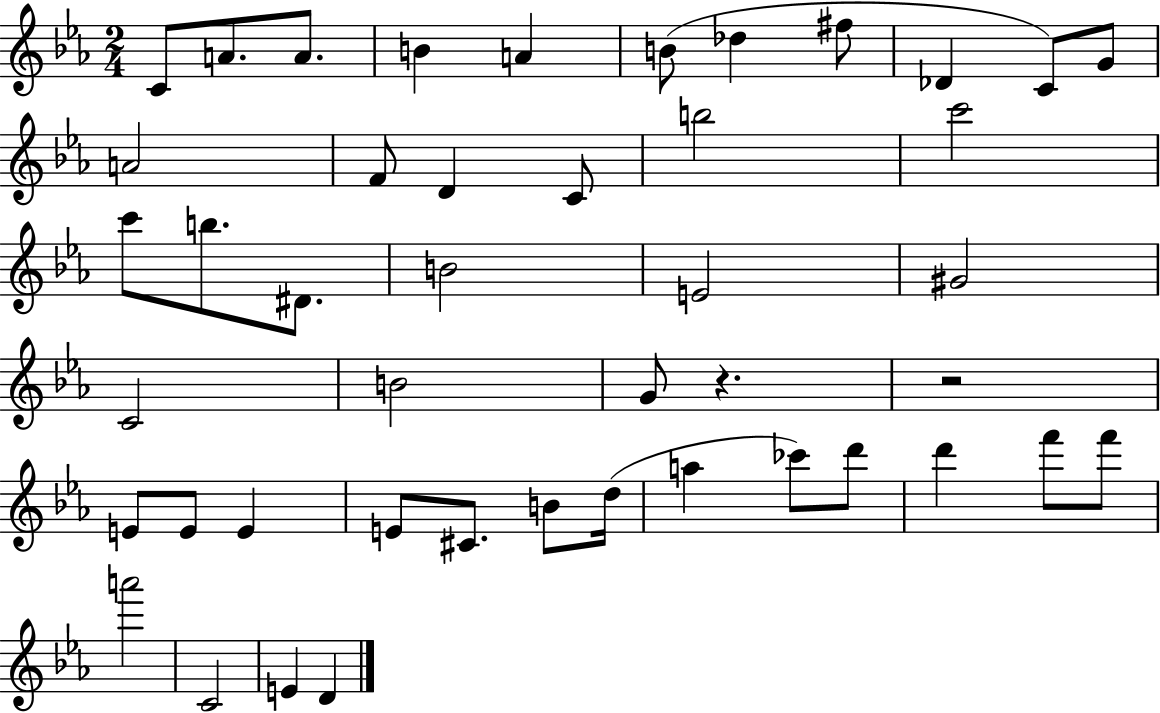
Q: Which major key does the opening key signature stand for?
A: Eb major